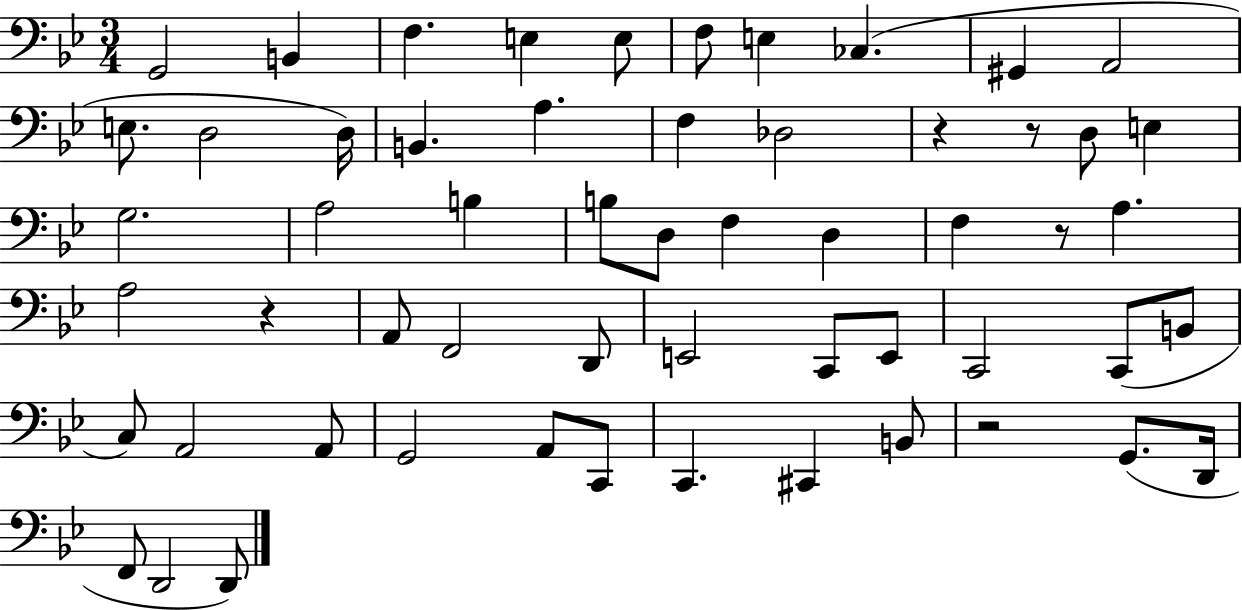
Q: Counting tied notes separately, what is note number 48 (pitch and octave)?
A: G2